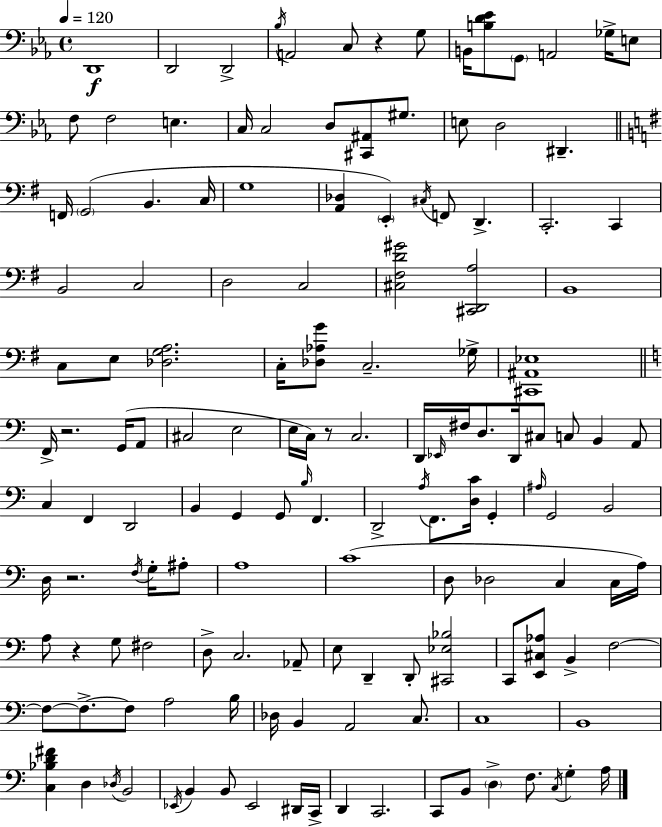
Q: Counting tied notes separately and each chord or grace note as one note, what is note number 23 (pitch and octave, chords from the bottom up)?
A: D3